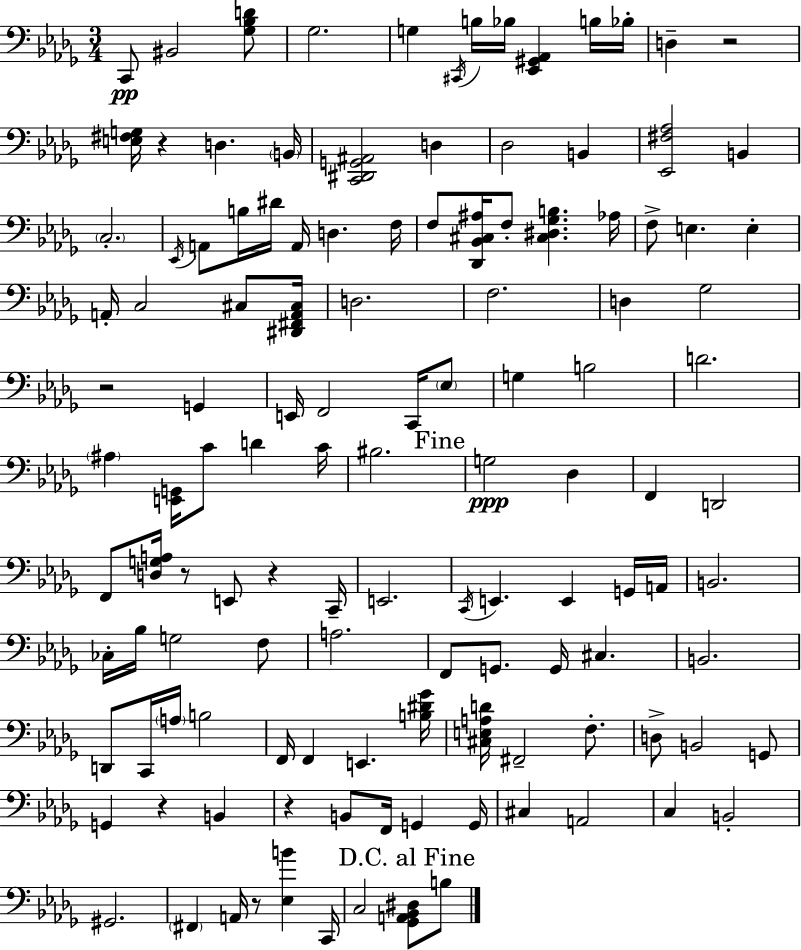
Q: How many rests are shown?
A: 8